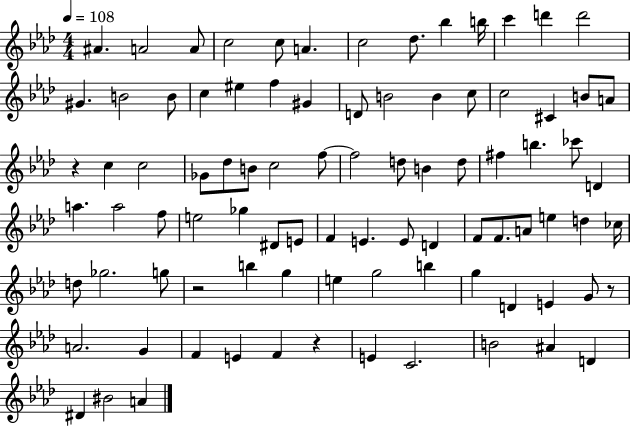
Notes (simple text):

A#4/q. A4/h A4/e C5/h C5/e A4/q. C5/h Db5/e. Bb5/q B5/s C6/q D6/q D6/h G#4/q. B4/h B4/e C5/q E#5/q F5/q G#4/q D4/e B4/h B4/q C5/e C5/h C#4/q B4/e A4/e R/q C5/q C5/h Gb4/e Db5/e B4/e C5/h F5/e F5/h D5/e B4/q D5/e F#5/q B5/q. Cb6/e D4/q A5/q. A5/h F5/e E5/h Gb5/q D#4/e E4/e F4/q E4/q. E4/e D4/q F4/e F4/e. A4/e E5/q D5/q Cb5/s D5/e Gb5/h. G5/e R/h B5/q G5/q E5/q G5/h B5/q G5/q D4/q E4/q G4/e R/e A4/h. G4/q F4/q E4/q F4/q R/q E4/q C4/h. B4/h A#4/q D4/q D#4/q B#4/h A4/q